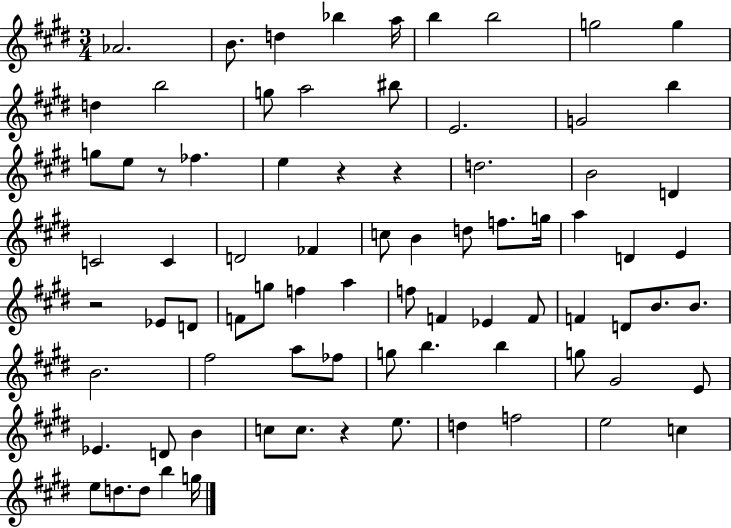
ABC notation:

X:1
T:
M:3/4
L:1/8
K:E
_A6 | B3/2 =d2 _b2 a/2 | b2 b4 | =g4 =g2 |
=d2 b4 | =g a4 ^b | E6 | =G4 b2 |
=g e z _f3 | e2 z2 z2 | =d6 | B4 =D2 |
=C4 =C2 | =D4 _F2 | =c B2 =d =f3/2 =g/2 | a2 =D2 E2 |
z4 _E =D | =F =g =f2 a2 | =f =F2 _E2 =F | =F2 =D B3/2 B3/2 |
B6 | f4 a _f | =g b3 b2 | =g ^G4 E |
_E3 =D B2 | =c =c3/2 z2 e3/2 | =d2 =f4 | e4 =c2 |
e =d3/2 =d b2 =g/2 |]